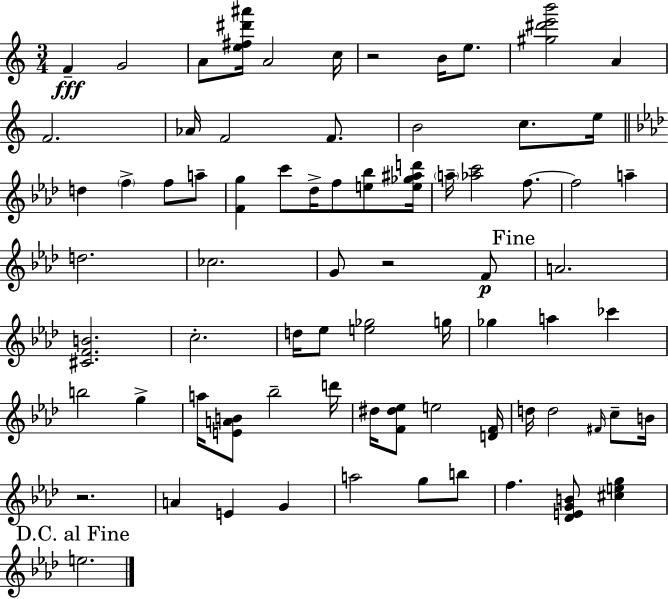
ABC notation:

X:1
T:
M:3/4
L:1/8
K:Am
!fff!!tenuto!F2 G4 | A [e^f^d'^a']/2 =A4 c/2 | z4 B/2 e3/2 | [^g^d'e'b']4 A2 |
F6 | _A/2 F4 F3/2 | B4 c3/2 e/2 ||
K:Fm
=d2 !accent!f2 f !tenuto!=a | [Fg]2 c' !accent!d/2 f [=eb] [=e_g^a=d']/2 | !tenuto!=a/2 [_ac']4 f3/2- | f4 !tenuto!=a2 |
=d6 | _c6 | G z4 !p!F "^Fine"| =A6 |
[^CF=B]6 | .c6 | =d/2 e [=e_g]4 =g/2 | _g2 =a2 _c'2 |
=b4 !accent!g2 | =a/2 [=E=A=B] !tenuto!_b4 =d'/2 | ^d/2 [F^de] =e4 [=DF]/2 | =d/2 =d4 {^F/2} !tenuto!c =B/2 |
z6 | =A2 =E2 G2 | =a4 g =b | f3 [D=EG=B] [^c=eg]2 |
=e6 "^D.C. al Fine"|]